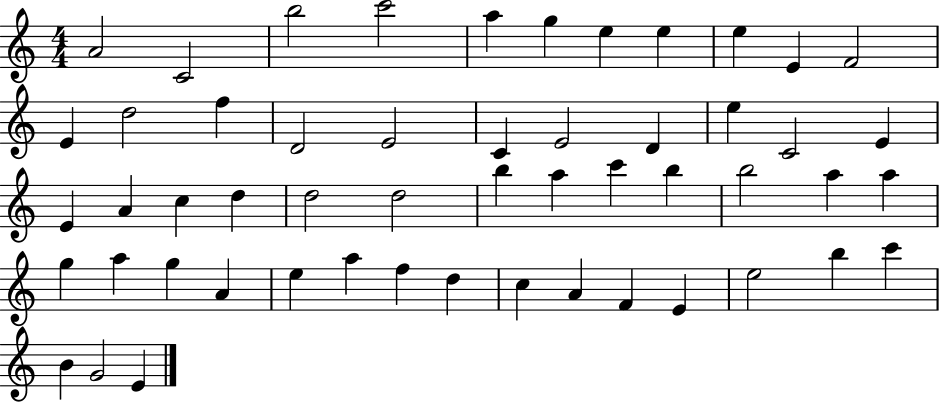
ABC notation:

X:1
T:
M:4/4
L:1/8
K:C
A4 C4 | b4 c'4 | a2 g2 e2 e2 | e2 E2 F4 |
E2 d4 f2 | D4 E4 | C2 E4 D2 | e2 C4 E2 |
E2 A2 c2 d2 | d4 d4 | b2 a2 c'2 b2 | b4 a2 a2 |
g2 a2 g2 A2 | e2 a2 f2 d2 | c2 A2 F2 E2 | e4 b2 c'2 |
B2 G4 E2 |]